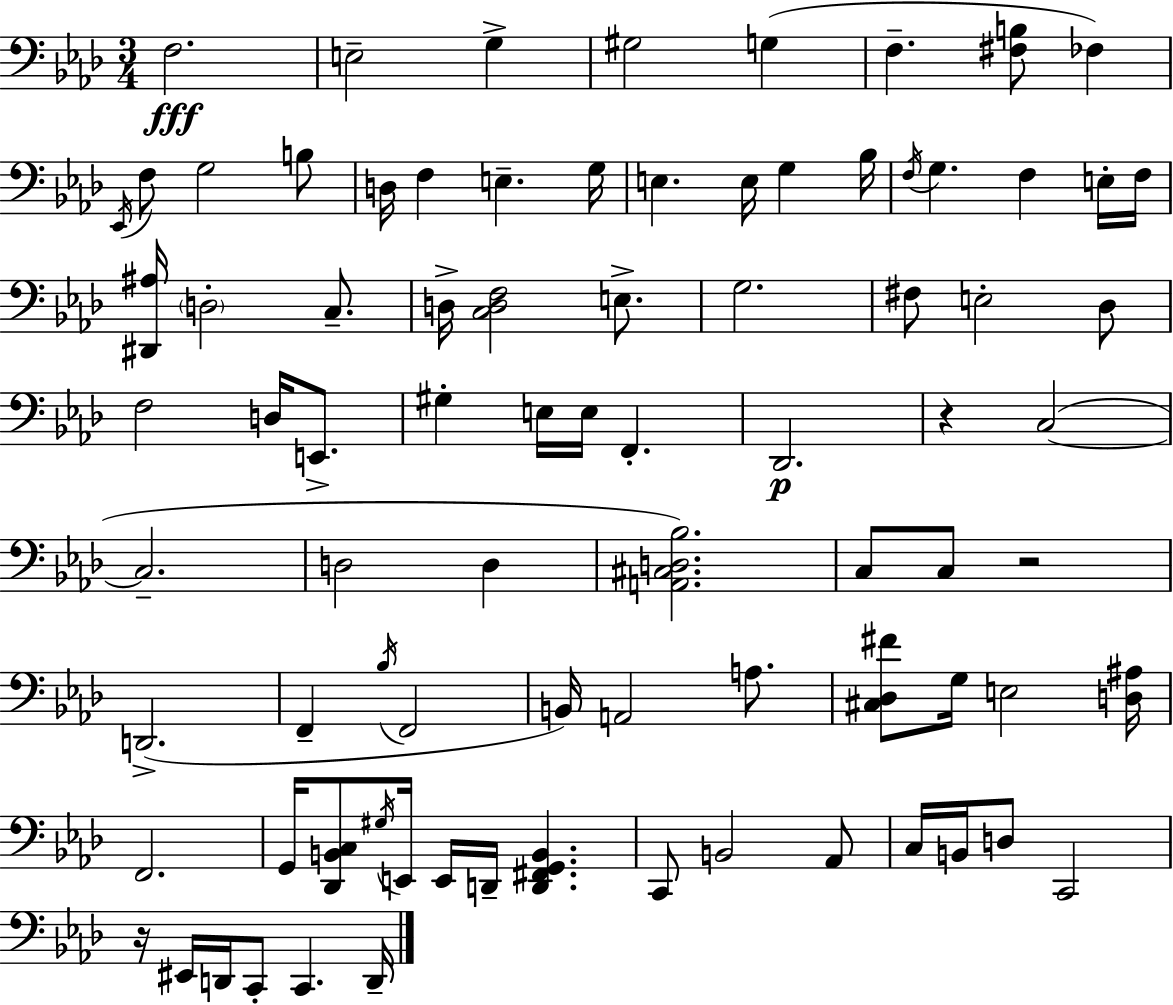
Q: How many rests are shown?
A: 3